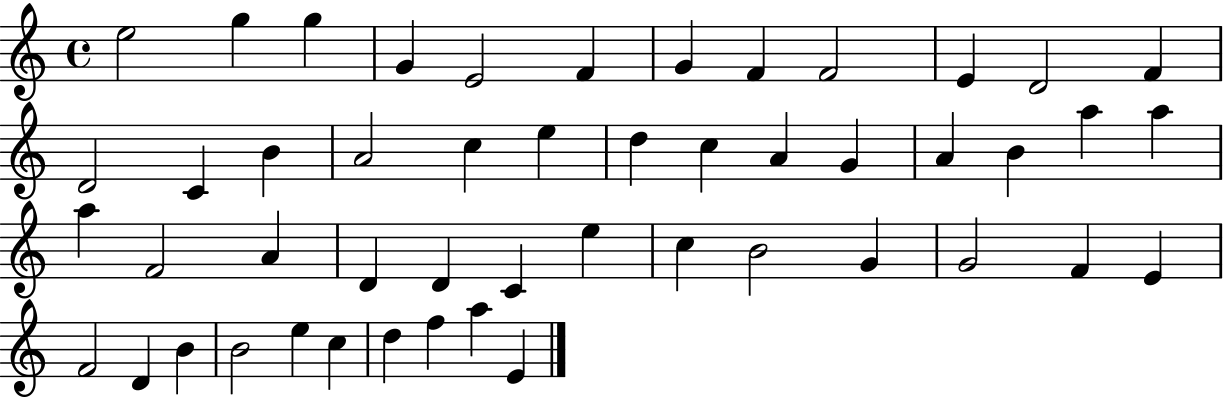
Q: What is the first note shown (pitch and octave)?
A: E5